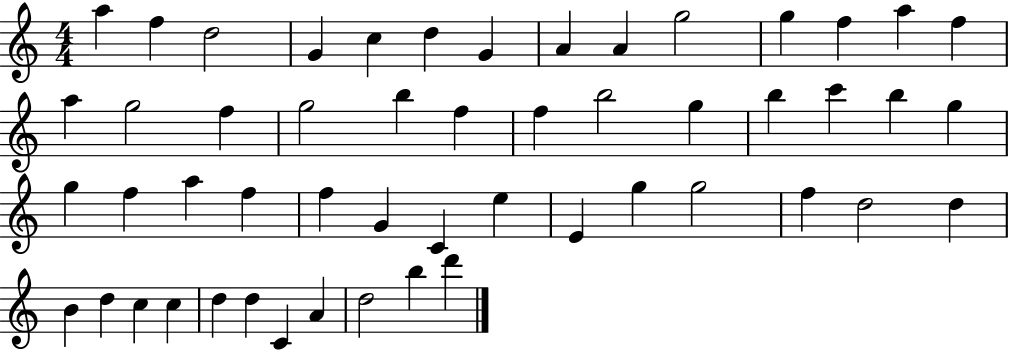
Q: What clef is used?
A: treble